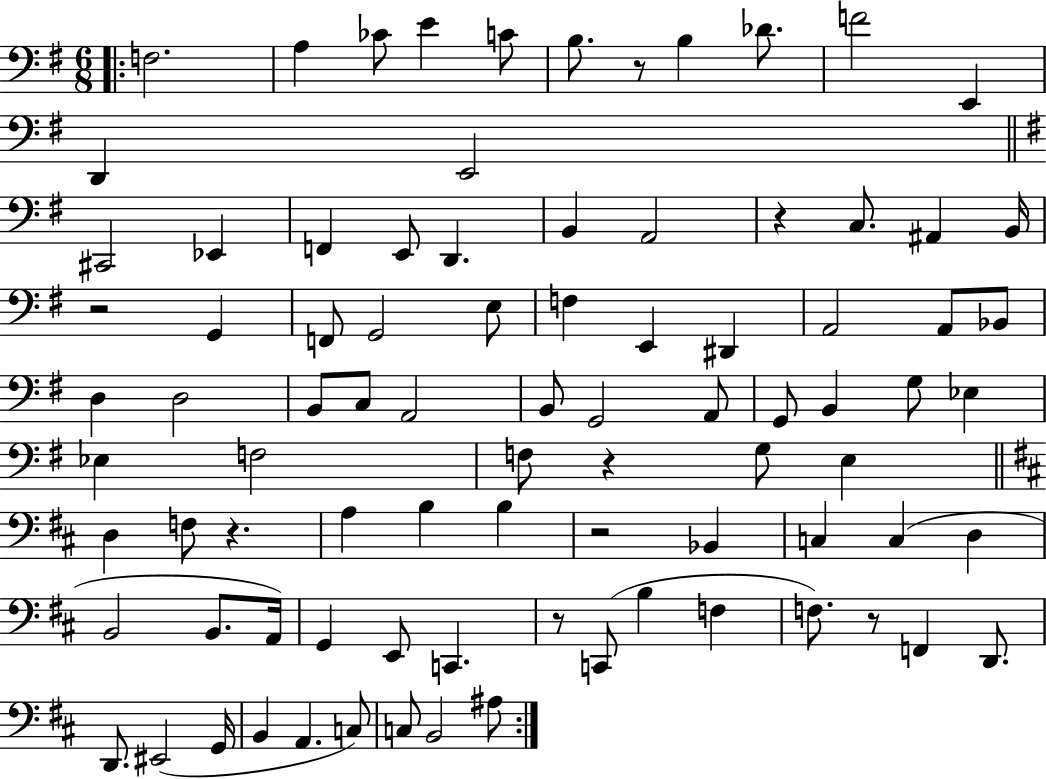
X:1
T:
M:6/8
L:1/8
K:G clef=bass
|: =F,6 | A,2 _C E2 =C | B,3/2 z B,2 _D3/2 | =F4 E,,2 |
D,,2 E,,4 ||
K:G clef=bass
^C,,4 _E,,2 | =F,,2 E,, D,,3 | B,,2 A,,4 | z2 C,3/2 ^A,,2 B,,/2 |
z4 G,,2 | =F,, G,,4 E, | =F,2 E,,2 ^D,,2 | A,,4 A,, _B,, |
D,2 D,4 | B,, C, A,,4 | B,, G,,4 A,, | G,, B,,2 G, _E,2 |
_E,2 =F,4 | =F, z2 G, E,2 ||
K:D clef=bass
D,2 =F, z3 | A,2 B,2 B,2 | z4 _B,,2 | =C,2 (=C,2 D,2 |
B,,4 B,,3/2 A,,/2) | G,,2 E,, =C,,3 | z (=C,, B,2 =F,2 | =F,3/2) z =F,,2 D,,3/2 |
D,,3/2 (^E,,4 G,,/2 | B,,2 A,,3 =C,) | =C, B,,4 ^A, :|